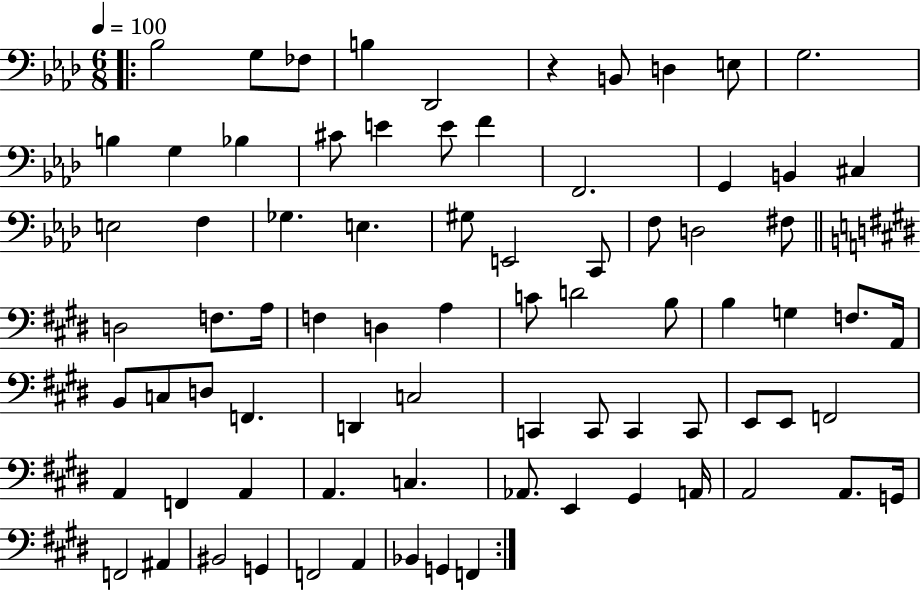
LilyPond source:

{
  \clef bass
  \numericTimeSignature
  \time 6/8
  \key aes \major
  \tempo 4 = 100
  \repeat volta 2 { \bar ".|:" bes2 g8 fes8 | b4 des,2 | r4 b,8 d4 e8 | g2. | \break b4 g4 bes4 | cis'8 e'4 e'8 f'4 | f,2. | g,4 b,4 cis4 | \break e2 f4 | ges4. e4. | gis8 e,2 c,8 | f8 d2 fis8 | \break \bar "||" \break \key e \major d2 f8. a16 | f4 d4 a4 | c'8 d'2 b8 | b4 g4 f8. a,16 | \break b,8 c8 d8 f,4. | d,4 c2 | c,4 c,8 c,4 c,8 | e,8 e,8 f,2 | \break a,4 f,4 a,4 | a,4. c4. | aes,8. e,4 gis,4 a,16 | a,2 a,8. g,16 | \break f,2 ais,4 | bis,2 g,4 | f,2 a,4 | bes,4 g,4 f,4 | \break }
}